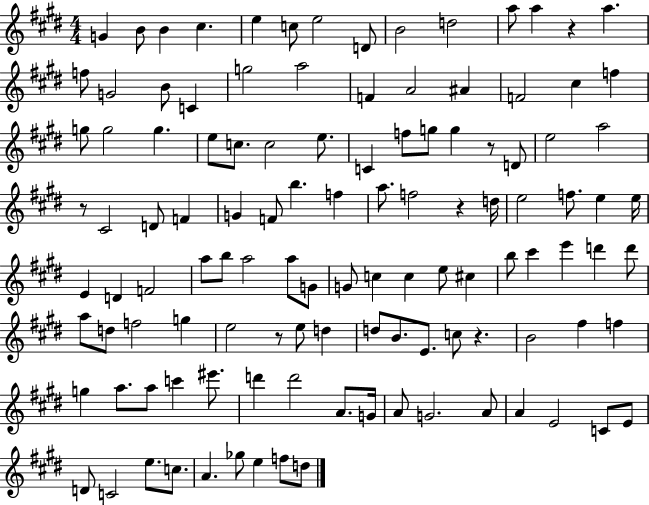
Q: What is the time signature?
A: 4/4